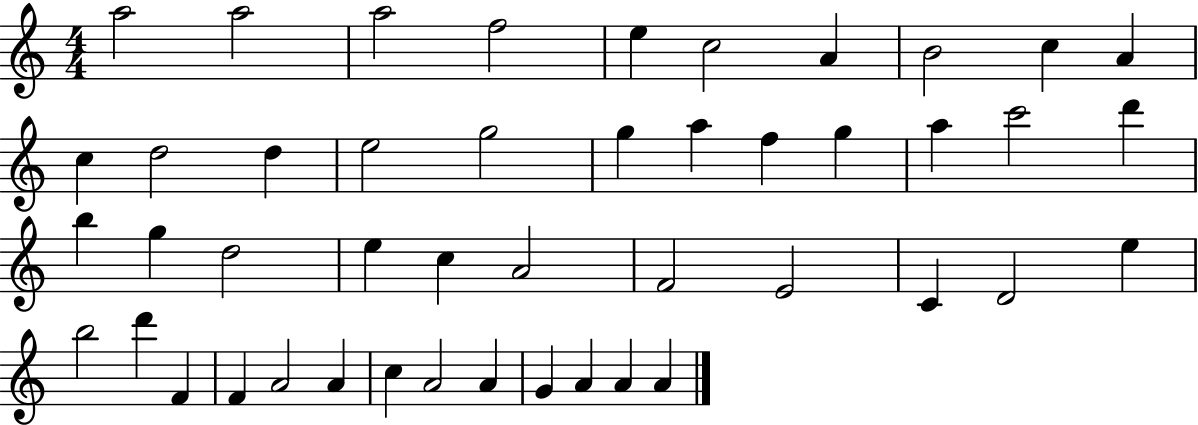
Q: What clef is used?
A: treble